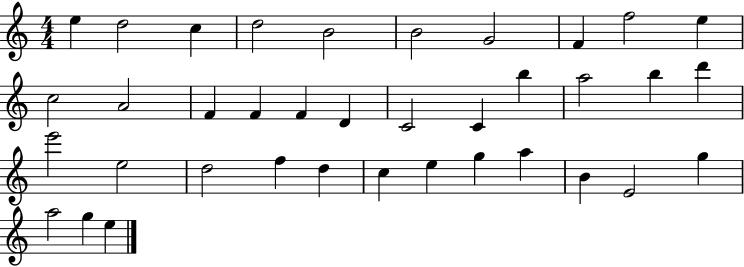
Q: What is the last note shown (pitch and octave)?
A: E5